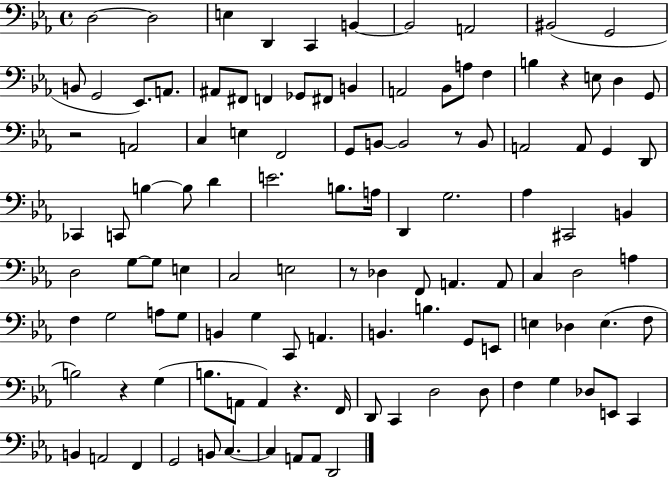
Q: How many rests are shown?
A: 6